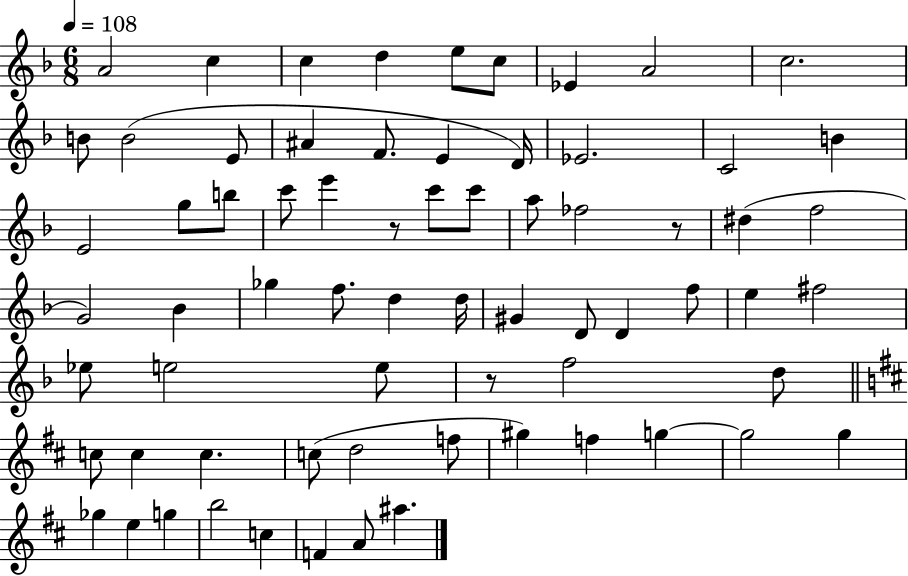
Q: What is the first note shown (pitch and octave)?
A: A4